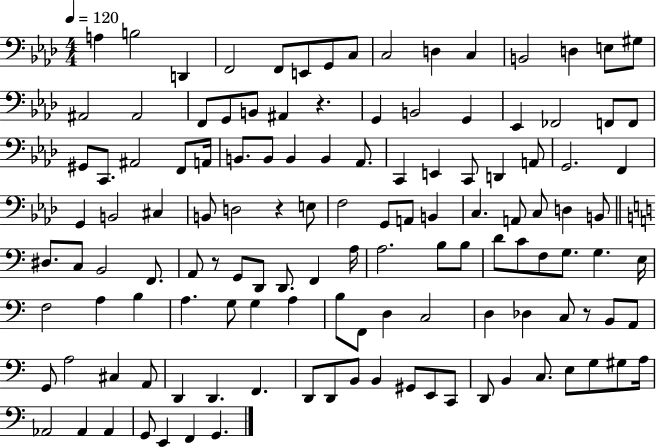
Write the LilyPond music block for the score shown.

{
  \clef bass
  \numericTimeSignature
  \time 4/4
  \key aes \major
  \tempo 4 = 120
  a4 b2 d,4 | f,2 f,8 e,8 g,8 c8 | c2 d4 c4 | b,2 d4 e8 gis8 | \break ais,2 ais,2 | f,8 g,8 b,8 ais,4 r4. | g,4 b,2 g,4 | ees,4 fes,2 f,8 f,8 | \break gis,8 c,8. ais,2 f,8 a,16 | b,8. b,8 b,4 b,4 aes,8. | c,4 e,4 c,8 d,4 a,8 | g,2. f,4 | \break g,4 b,2 cis4 | b,8 d2 r4 e8 | f2 g,8 a,8 b,4 | c4. a,8 c8 d4 b,8 | \break \bar "||" \break \key a \minor dis8. c8 b,2 f,8. | a,8 r8 g,8 d,8 d,8. f,4 a16 | a2. b8 b8 | d'8 c'8 f8 g8. g4. e16 | \break f2 a4 b4 | a4. g8 g4 a4 | b8 f,8 d4 c2 | d4 des4 c8 r8 b,8 a,8 | \break g,8 a2 cis4 a,8 | d,4 d,4. f,4. | d,8 d,8 b,8 b,4 gis,8 e,8 c,8 | d,8 b,4 c8. e8 g8 gis8 a16 | \break aes,2 aes,4 aes,4 | g,8 e,4 f,4 g,4. | \bar "|."
}